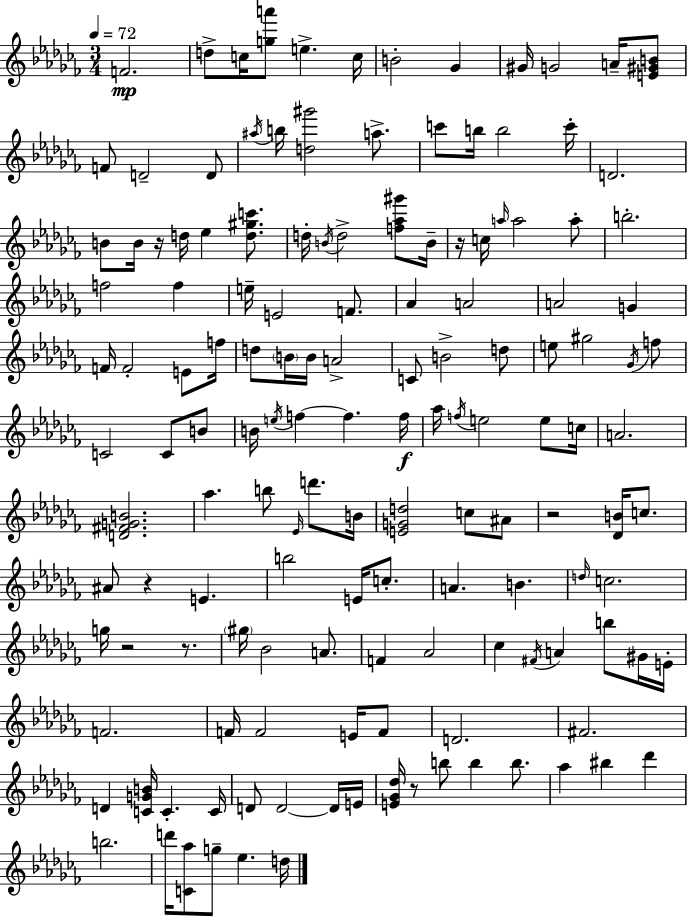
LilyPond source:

{
  \clef treble
  \numericTimeSignature
  \time 3/4
  \key aes \minor
  \tempo 4 = 72
  f'2.\mp | d''8-> c''16 <g'' a'''>8 e''4.-> c''16 | b'2-. ges'4 | gis'16 g'2 a'16-- <e' gis' b'>8 | \break f'8 d'2-- d'8 | \acciaccatura { ais''16 } b''16 <d'' gis'''>2 a''8.-> | c'''8 b''16 b''2 c'''16-. | d'2. | \break b'8 b'16 r16 d''16 ees''4 <d'' gis'' c'''>8. | d''16-. \acciaccatura { b'16 } d''2-> <f'' aes'' gis'''>8 b'16-- | r16 c''16 \grace { a''16 } a''2 a''8-. | b''2.-. | \break f''2 f''4 | e''16-- e'2 f'8. | aes'4 a'2 | a'2 g'4 | \break f'16 f'2-. e'8 f''16 | d''8 \parenthesize b'16 b'16 a'2-> | c'8 b'2-> d''8 | e''8 gis''2 \acciaccatura { ges'16 } f''8 | \break c'2 c'8 b'8 | b'16 \acciaccatura { e''16 } f''4~ f''4. f''16\f | aes''16 \acciaccatura { f''16 } e''2 e''8 c''16 | a'2. | \break <d' fis' g' b'>2. | aes''4. b''8 \grace { ees'16 } d'''8. b'16 | <e' g' d''>2 c''8 ais'8 | r2 <des' b'>16 c''8. | \break ais'8 r4 e'4. | b''2 e'16 c''8.-. | a'4. b'4. | \grace { d''16 } c''2. | \break g''16 r2 r8. | \parenthesize gis''16 bes'2 a'8. | f'4 aes'2 | ces''4 \acciaccatura { fis'16 } a'4 b''8 gis'16 e'16-. | \break f'2. | f'16 f'2 e'16 f'8 | d'2. | fis'2. | \break d'4 <c' g' b'>16 c'4.-. c'16 | d'8 d'2~ d'16 e'16 | <e' ges' des''>16 r8 b''8 b''4 b''8. | aes''4 bis''4 des'''4 | \break b''2. | d'''16 <c' aes''>8 g''8-- ees''4. d''16 | \bar "|."
}